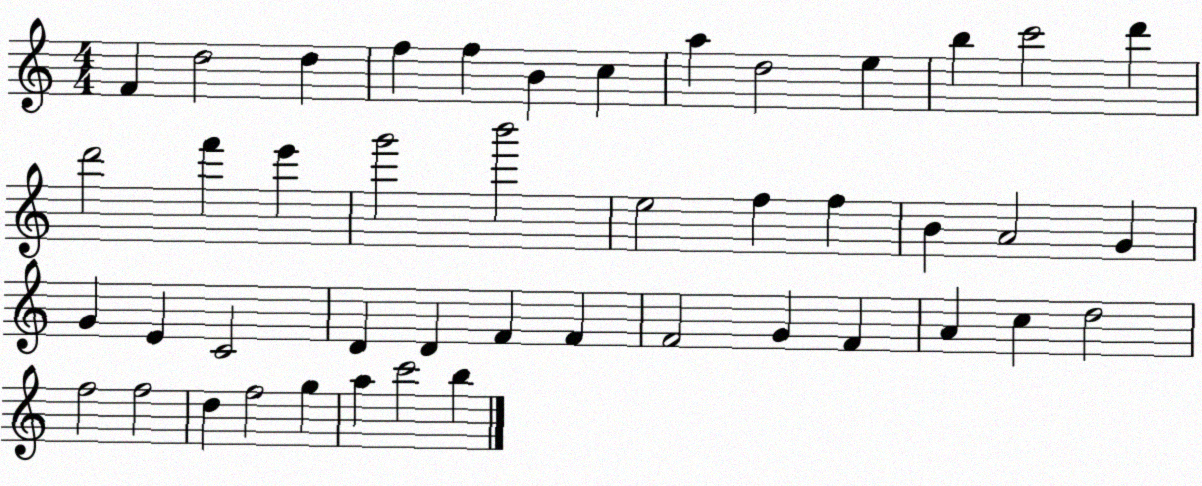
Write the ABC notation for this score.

X:1
T:
M:4/4
L:1/8
K:C
F2 d4 d2 | f2 f2 B2 c2 | a2 d4 e2 | b2 c'4 d'2 |
d'4 f'2 e'2 | g'4 b'4 | e4 f2 f2 | B2 A4 G2 |
G2 E2 C4 | D2 D2 F2 F2 | F4 G2 F2 | A2 c2 d4 |
f4 f4 | d2 f4 g2 | a2 c'4 b2 |]